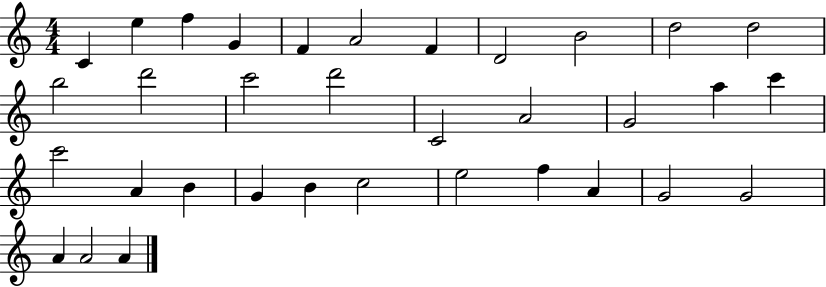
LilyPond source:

{
  \clef treble
  \numericTimeSignature
  \time 4/4
  \key c \major
  c'4 e''4 f''4 g'4 | f'4 a'2 f'4 | d'2 b'2 | d''2 d''2 | \break b''2 d'''2 | c'''2 d'''2 | c'2 a'2 | g'2 a''4 c'''4 | \break c'''2 a'4 b'4 | g'4 b'4 c''2 | e''2 f''4 a'4 | g'2 g'2 | \break a'4 a'2 a'4 | \bar "|."
}